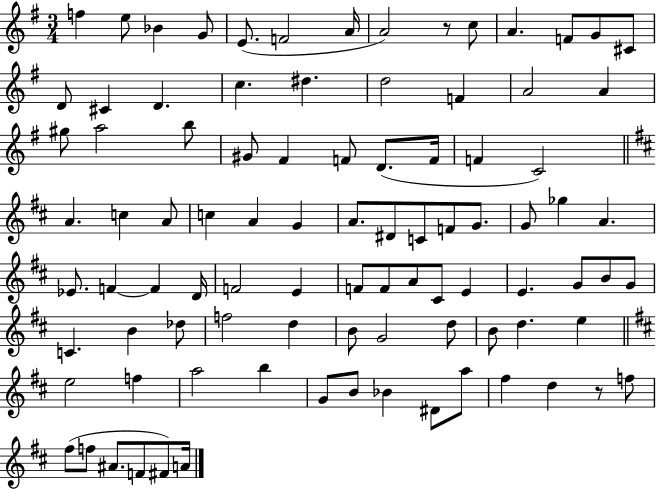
{
  \clef treble
  \numericTimeSignature
  \time 3/4
  \key g \major
  f''4 e''8 bes'4 g'8 | e'8.( f'2 a'16 | a'2) r8 c''8 | a'4. f'8 g'8 cis'8 | \break d'8 cis'4 d'4. | c''4. dis''4. | d''2 f'4 | a'2 a'4 | \break gis''8 a''2 b''8 | gis'8 fis'4 f'8 d'8.( f'16 | f'4 c'2) | \bar "||" \break \key d \major a'4. c''4 a'8 | c''4 a'4 g'4 | a'8. dis'8 c'8 f'8 g'8. | g'8 ges''4 a'4. | \break ees'8. f'4~ f'4 d'16 | f'2 e'4 | f'8 f'8 a'8 cis'8 e'4 | e'4. g'8 b'8 g'8 | \break c'4. b'4 des''8 | f''2 d''4 | b'8 g'2 d''8 | b'8 d''4. e''4 | \break \bar "||" \break \key d \major e''2 f''4 | a''2 b''4 | g'8 b'8 bes'4 dis'8 a''8 | fis''4 d''4 r8 f''8 | \break fis''8( f''8 ais'8. f'8 fis'8) a'16 | \bar "|."
}